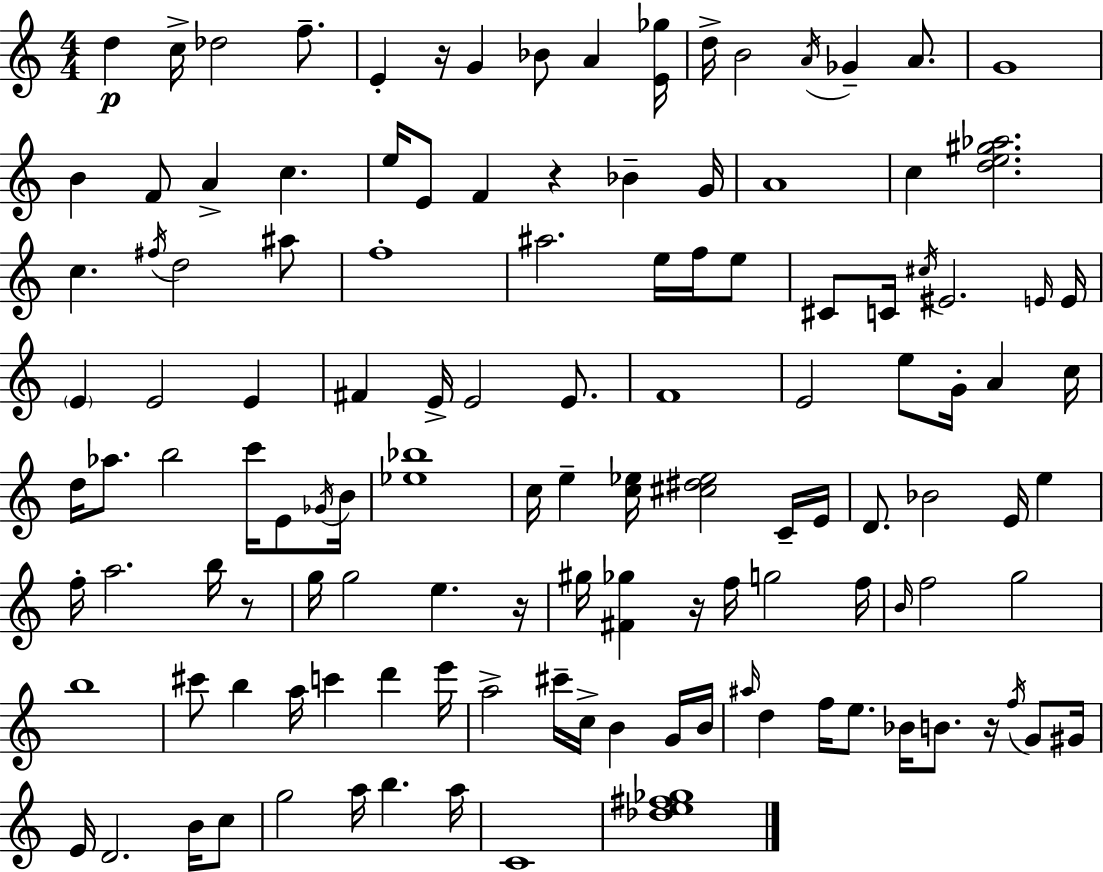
{
  \clef treble
  \numericTimeSignature
  \time 4/4
  \key c \major
  d''4\p c''16-> des''2 f''8.-- | e'4-. r16 g'4 bes'8 a'4 <e' ges''>16 | d''16-> b'2 \acciaccatura { a'16 } ges'4-- a'8. | g'1 | \break b'4 f'8 a'4-> c''4. | e''16 e'8 f'4 r4 bes'4-- g'16 | a'1 | c''4 <d'' e'' gis'' aes''>2. | \break c''4. \acciaccatura { fis''16 } d''2 ais''8 | f''1-. | ais''2. e''16 f''16 e''8 | cis'8 c'16 \acciaccatura { cis''16 } eis'2. \grace { e'16 } e'16 | \break \parenthesize e'4 e'2 e'4 | fis'4 e'16-> e'2 e'8. | f'1 | e'2 e''8 g'16-. a'4 c''16 | \break d''16 aes''8. b''2 c'''16 e'8 \acciaccatura { ges'16 } b'16 | <ees'' bes''>1 | c''16 e''4-- <c'' ees''>16 <cis'' dis'' ees''>2 c'16-- e'16 | d'8. bes'2 e'16 e''4 | \break f''16-. a''2. b''16 r8 | g''16 g''2 e''4. r16 | gis''16 <fis' ges''>4 r16 f''16 g''2 f''16 | \grace { b'16 } f''2 g''2 | \break b''1 | cis'''8 b''4 a''16 c'''4 d'''4 e'''16 | a''2-> cis'''16-- c''16-> b'4 g'16 b'16 | \grace { ais''16 } d''4 f''16 e''8. bes'16 b'8. r16 \acciaccatura { f''16 } g'8 gis'16 | \break e'16 d'2. b'16 c''8 | g''2 a''16 b''4. a''16 | c'1 | <des'' e'' fis'' ges''>1 | \break \bar "|."
}